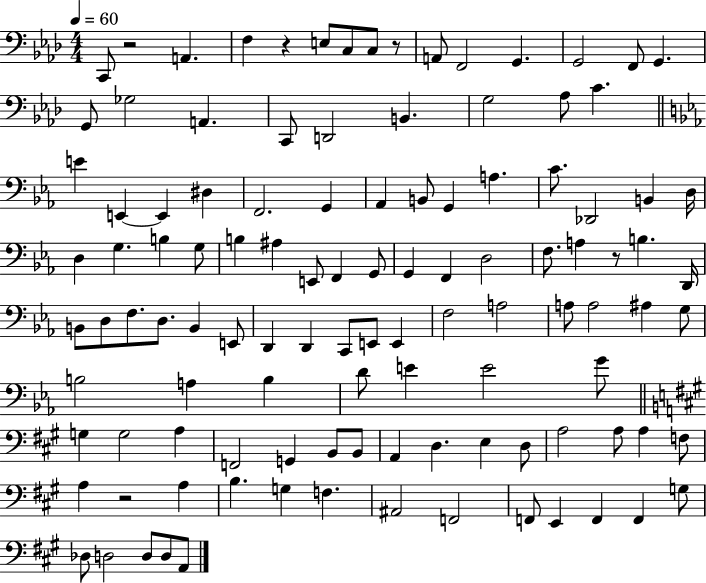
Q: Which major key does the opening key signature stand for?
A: Ab major